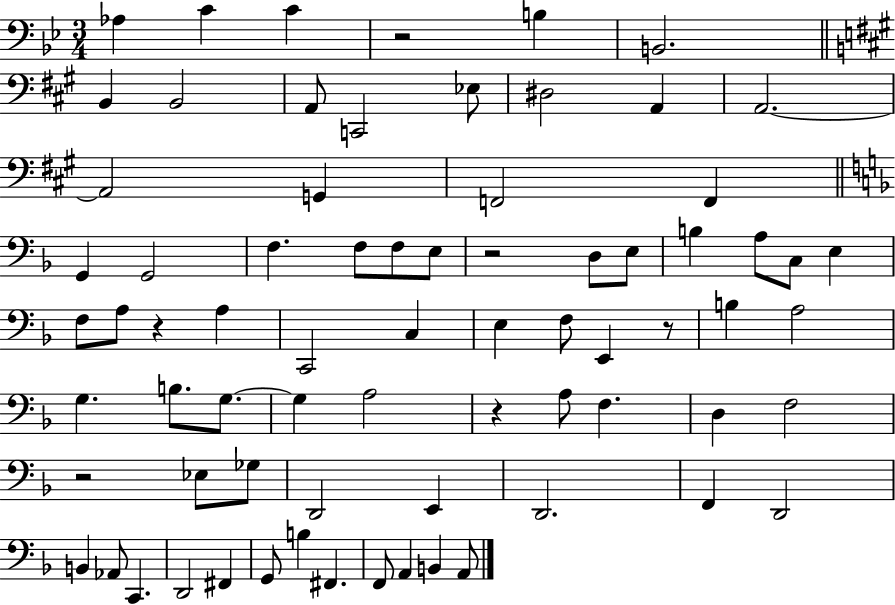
Ab3/q C4/q C4/q R/h B3/q B2/h. B2/q B2/h A2/e C2/h Eb3/e D#3/h A2/q A2/h. A2/h G2/q F2/h F2/q G2/q G2/h F3/q. F3/e F3/e E3/e R/h D3/e E3/e B3/q A3/e C3/e E3/q F3/e A3/e R/q A3/q C2/h C3/q E3/q F3/e E2/q R/e B3/q A3/h G3/q. B3/e. G3/e. G3/q A3/h R/q A3/e F3/q. D3/q F3/h R/h Eb3/e Gb3/e D2/h E2/q D2/h. F2/q D2/h B2/q Ab2/e C2/q. D2/h F#2/q G2/e B3/q F#2/q. F2/e A2/q B2/q A2/e